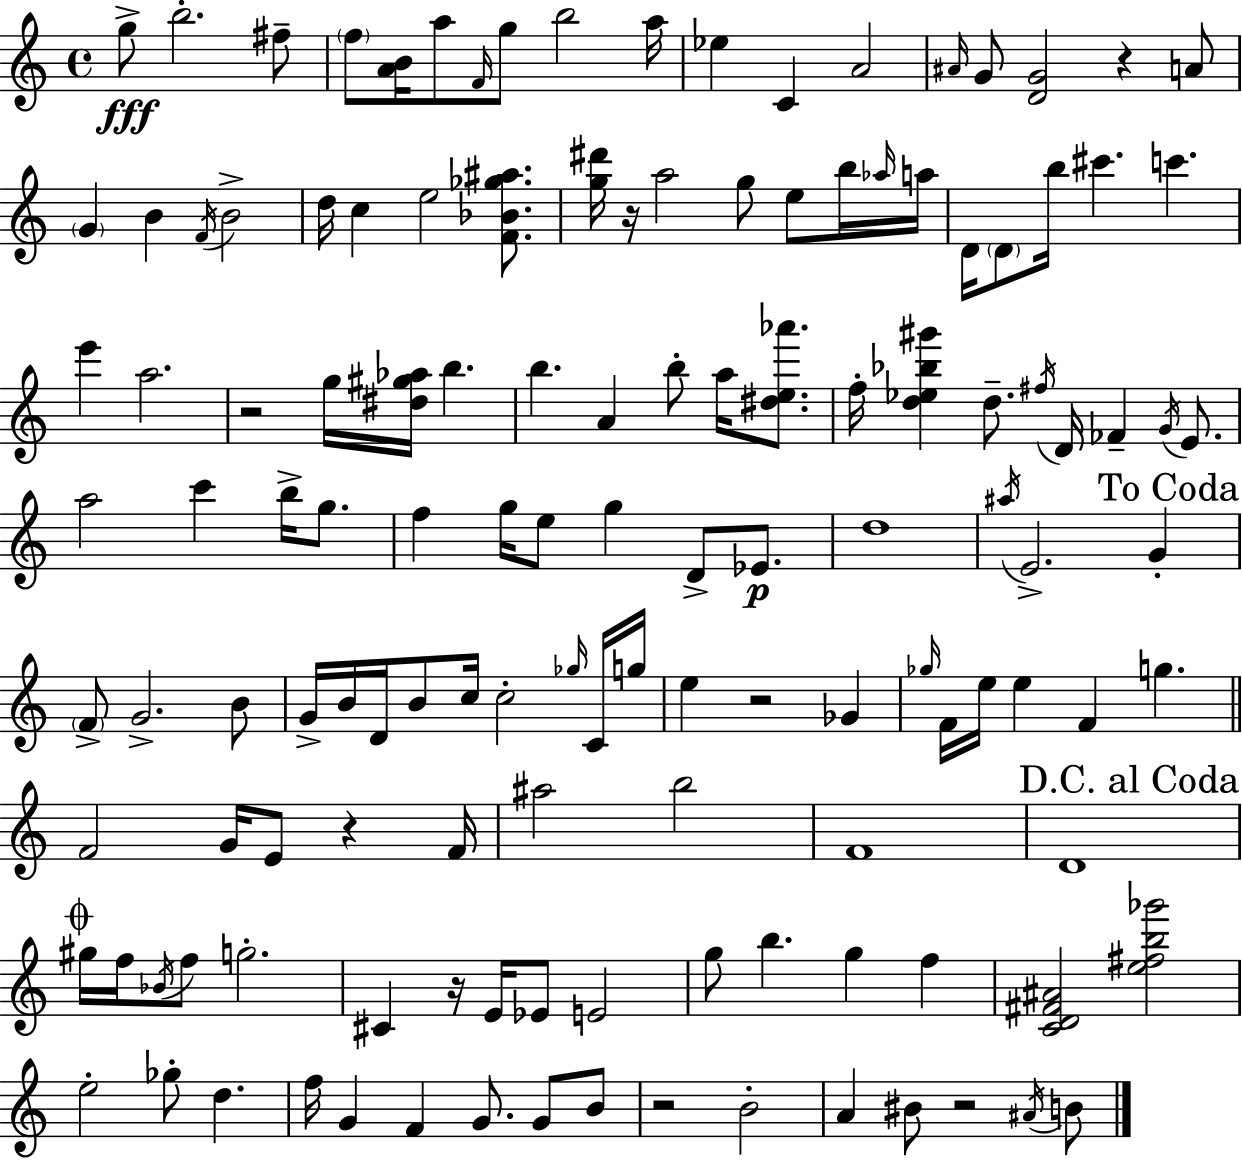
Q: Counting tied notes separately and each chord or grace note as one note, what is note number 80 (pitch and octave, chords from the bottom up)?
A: C4